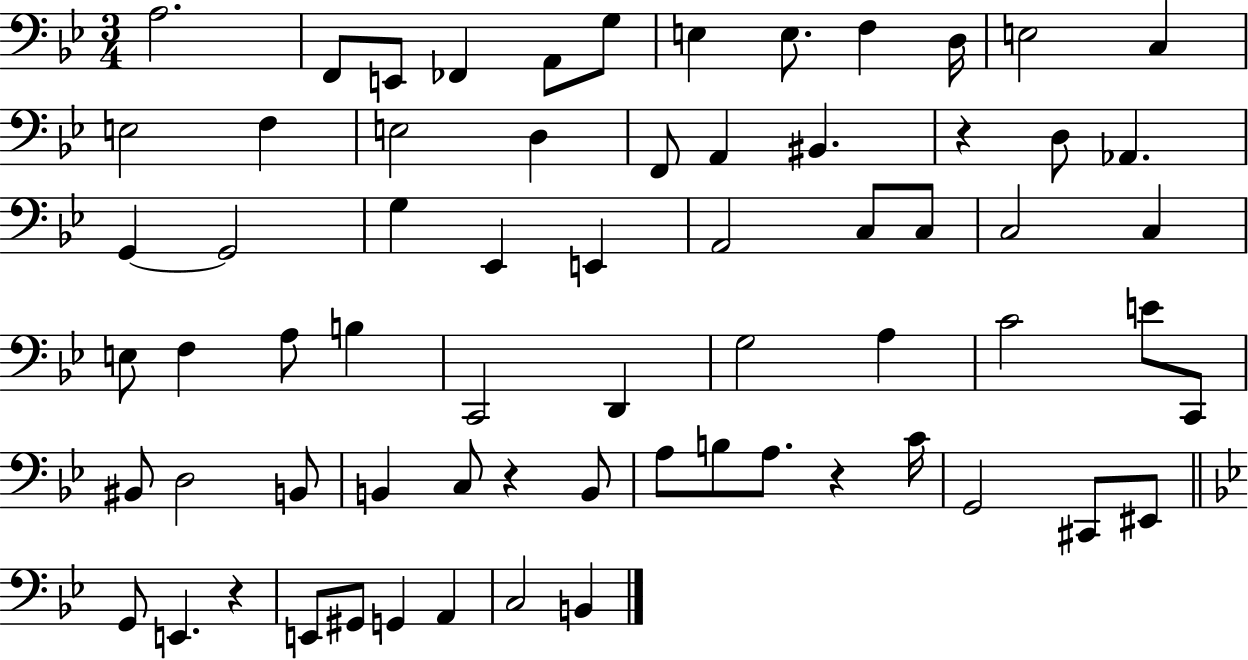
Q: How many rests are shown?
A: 4